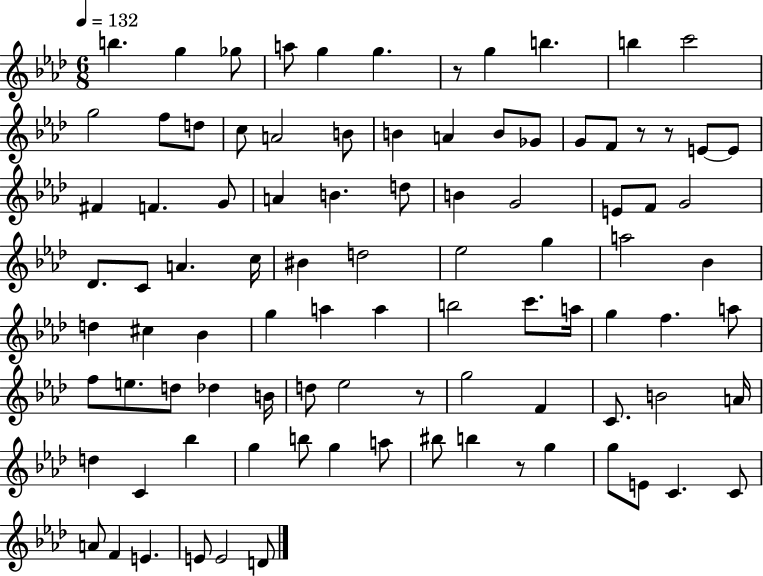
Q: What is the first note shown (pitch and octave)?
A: B5